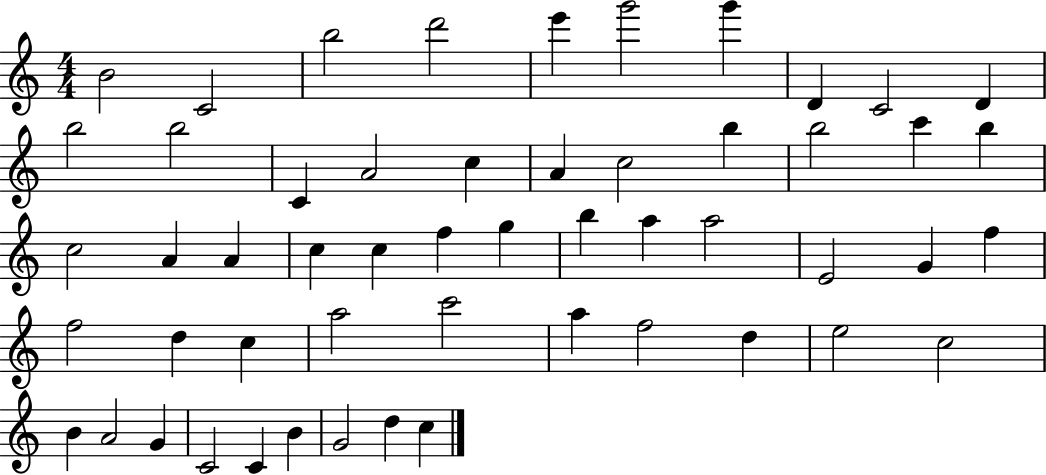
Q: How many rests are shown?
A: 0